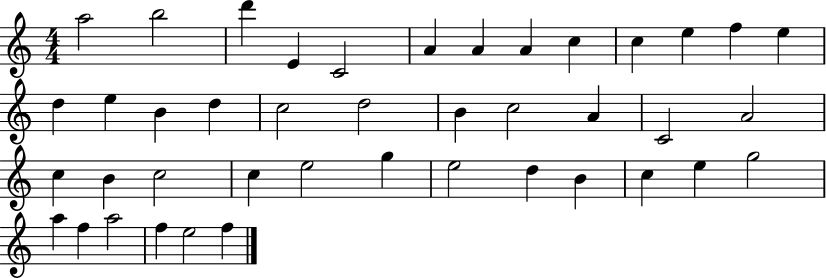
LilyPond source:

{
  \clef treble
  \numericTimeSignature
  \time 4/4
  \key c \major
  a''2 b''2 | d'''4 e'4 c'2 | a'4 a'4 a'4 c''4 | c''4 e''4 f''4 e''4 | \break d''4 e''4 b'4 d''4 | c''2 d''2 | b'4 c''2 a'4 | c'2 a'2 | \break c''4 b'4 c''2 | c''4 e''2 g''4 | e''2 d''4 b'4 | c''4 e''4 g''2 | \break a''4 f''4 a''2 | f''4 e''2 f''4 | \bar "|."
}